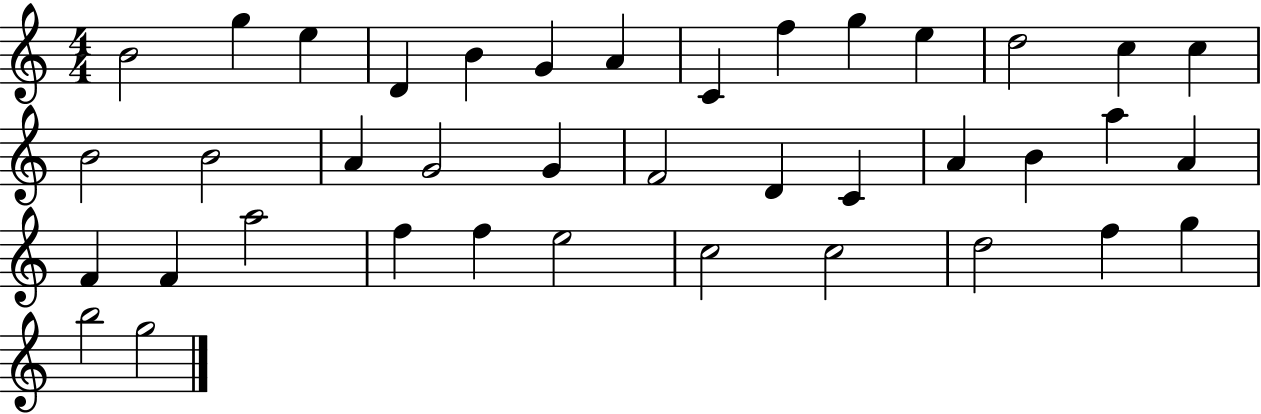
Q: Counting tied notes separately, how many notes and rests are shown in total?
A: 39